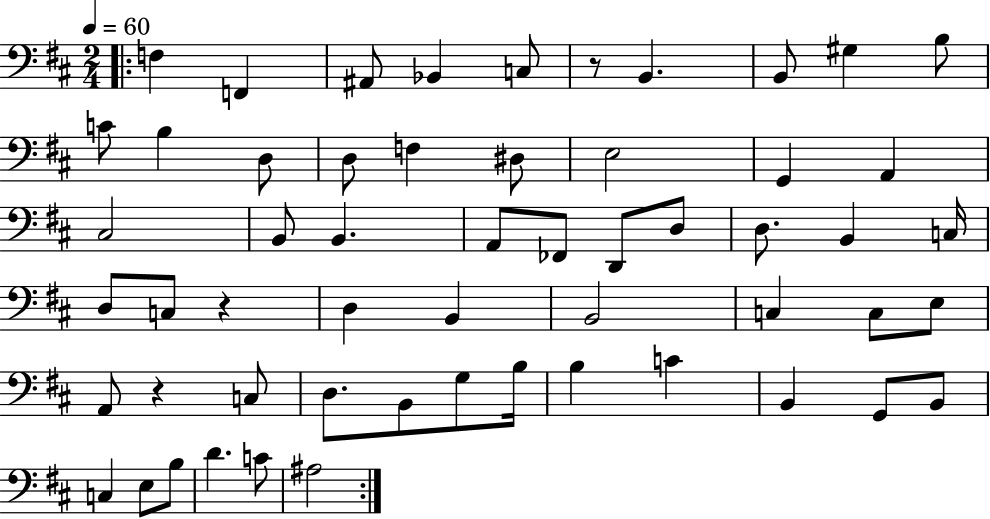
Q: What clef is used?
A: bass